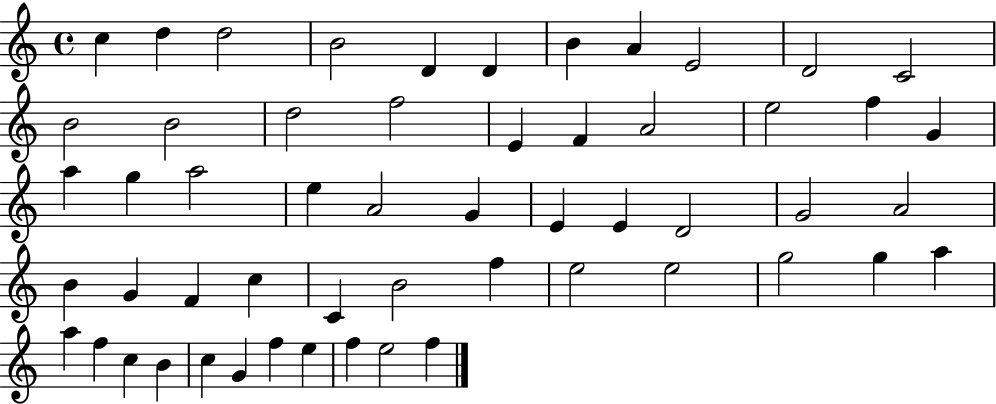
{
  \clef treble
  \time 4/4
  \defaultTimeSignature
  \key c \major
  c''4 d''4 d''2 | b'2 d'4 d'4 | b'4 a'4 e'2 | d'2 c'2 | \break b'2 b'2 | d''2 f''2 | e'4 f'4 a'2 | e''2 f''4 g'4 | \break a''4 g''4 a''2 | e''4 a'2 g'4 | e'4 e'4 d'2 | g'2 a'2 | \break b'4 g'4 f'4 c''4 | c'4 b'2 f''4 | e''2 e''2 | g''2 g''4 a''4 | \break a''4 f''4 c''4 b'4 | c''4 g'4 f''4 e''4 | f''4 e''2 f''4 | \bar "|."
}